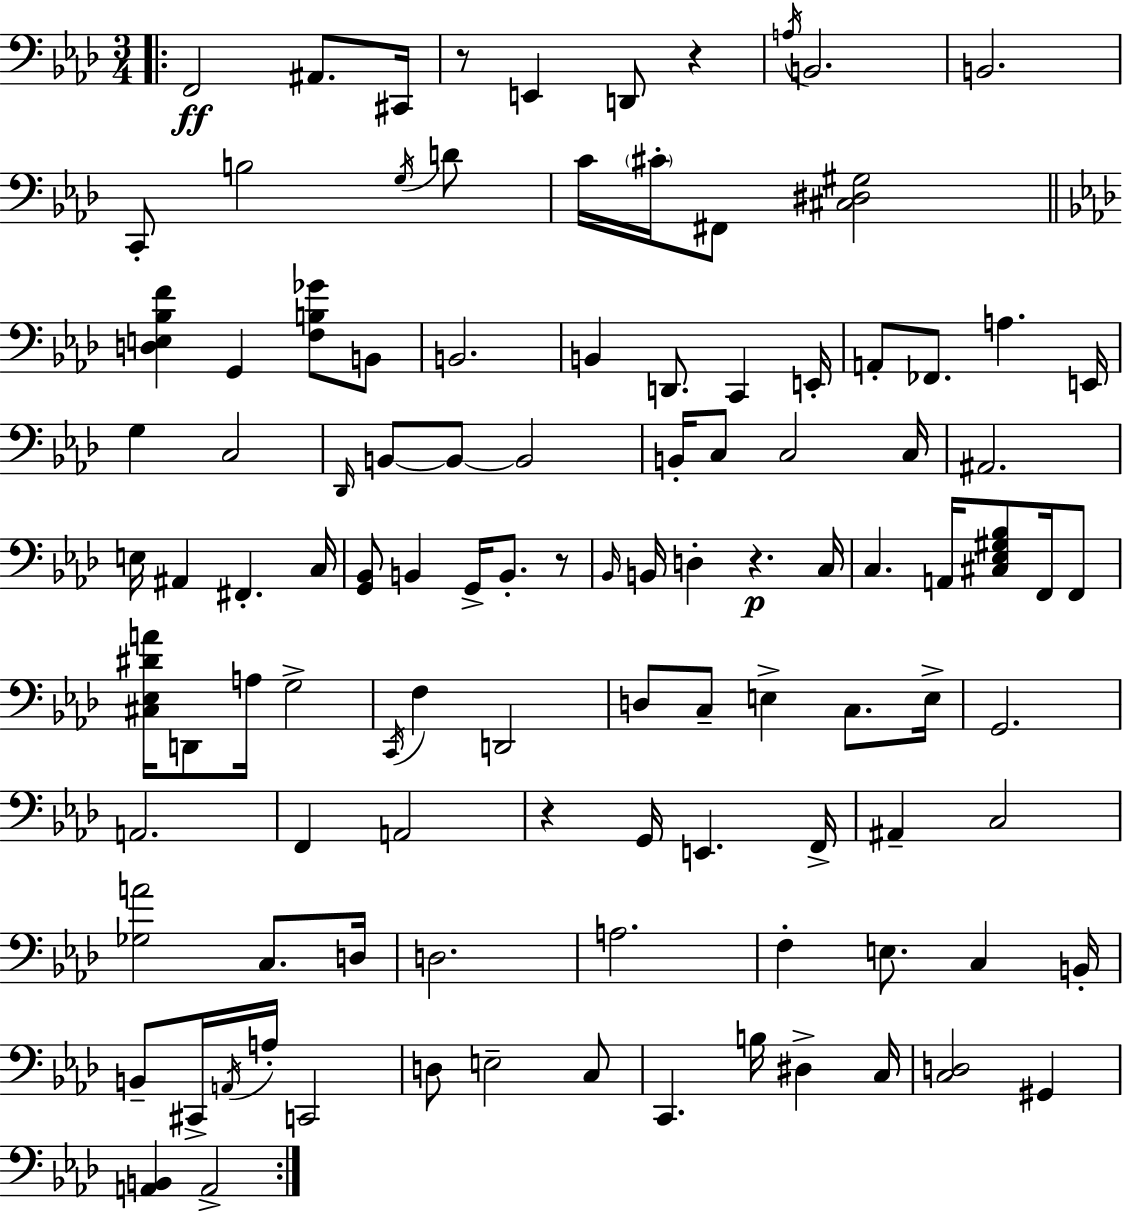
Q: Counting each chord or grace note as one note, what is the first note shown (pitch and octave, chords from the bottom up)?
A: F2